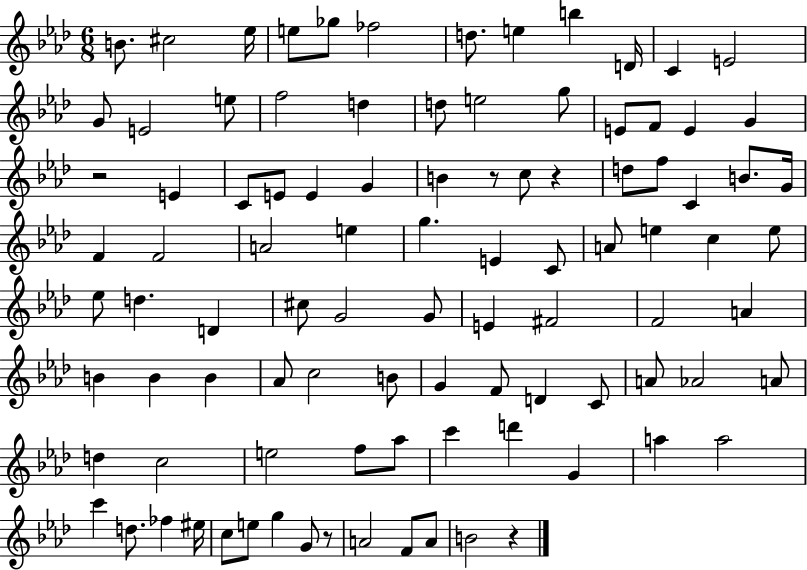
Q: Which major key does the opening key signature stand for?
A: Ab major